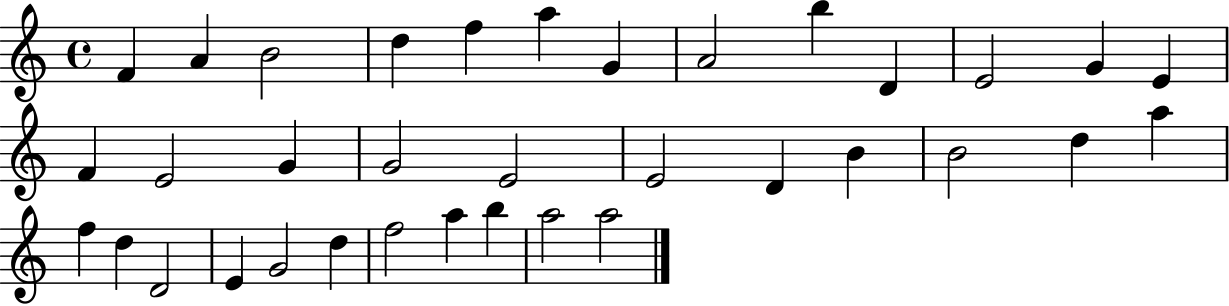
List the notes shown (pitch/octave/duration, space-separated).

F4/q A4/q B4/h D5/q F5/q A5/q G4/q A4/h B5/q D4/q E4/h G4/q E4/q F4/q E4/h G4/q G4/h E4/h E4/h D4/q B4/q B4/h D5/q A5/q F5/q D5/q D4/h E4/q G4/h D5/q F5/h A5/q B5/q A5/h A5/h